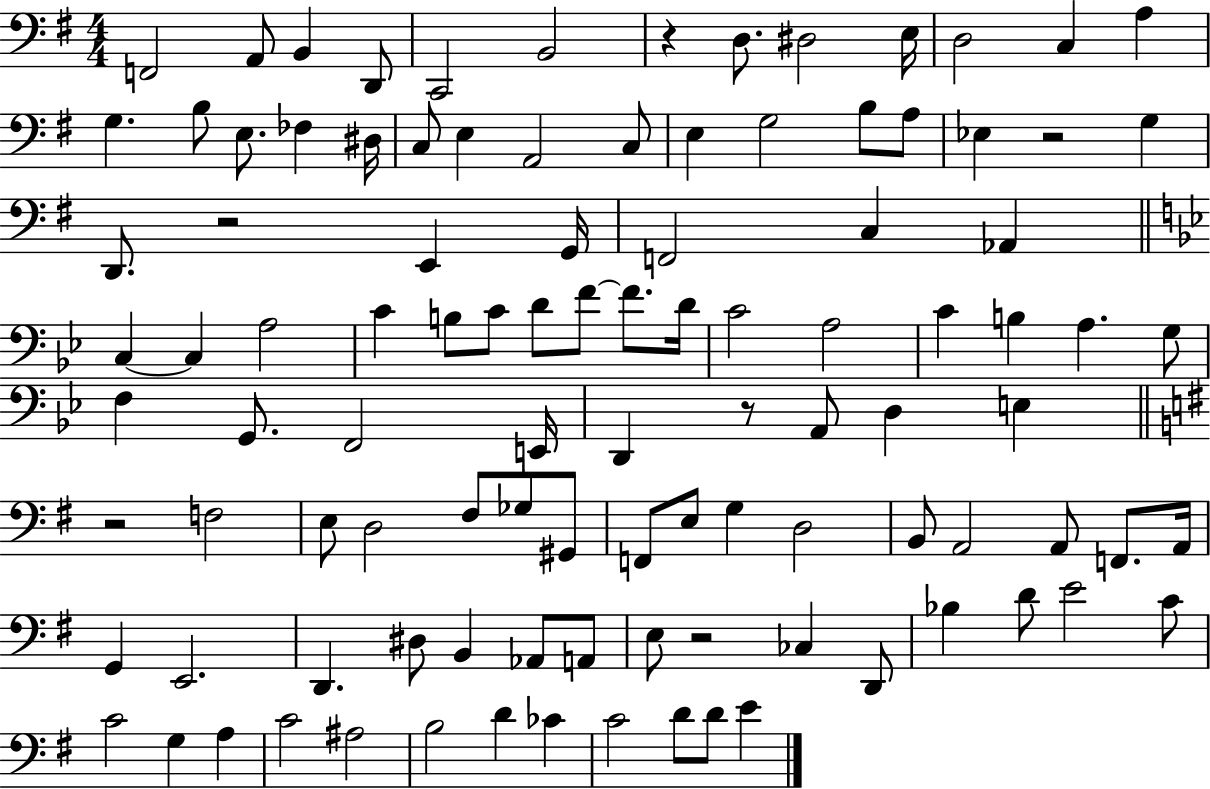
F2/h A2/e B2/q D2/e C2/h B2/h R/q D3/e. D#3/h E3/s D3/h C3/q A3/q G3/q. B3/e E3/e. Fb3/q D#3/s C3/e E3/q A2/h C3/e E3/q G3/h B3/e A3/e Eb3/q R/h G3/q D2/e. R/h E2/q G2/s F2/h C3/q Ab2/q C3/q C3/q A3/h C4/q B3/e C4/e D4/e F4/e F4/e. D4/s C4/h A3/h C4/q B3/q A3/q. G3/e F3/q G2/e. F2/h E2/s D2/q R/e A2/e D3/q E3/q R/h F3/h E3/e D3/h F#3/e Gb3/e G#2/e F2/e E3/e G3/q D3/h B2/e A2/h A2/e F2/e. A2/s G2/q E2/h. D2/q. D#3/e B2/q Ab2/e A2/e E3/e R/h Cb3/q D2/e Bb3/q D4/e E4/h C4/e C4/h G3/q A3/q C4/h A#3/h B3/h D4/q Cb4/q C4/h D4/e D4/e E4/q